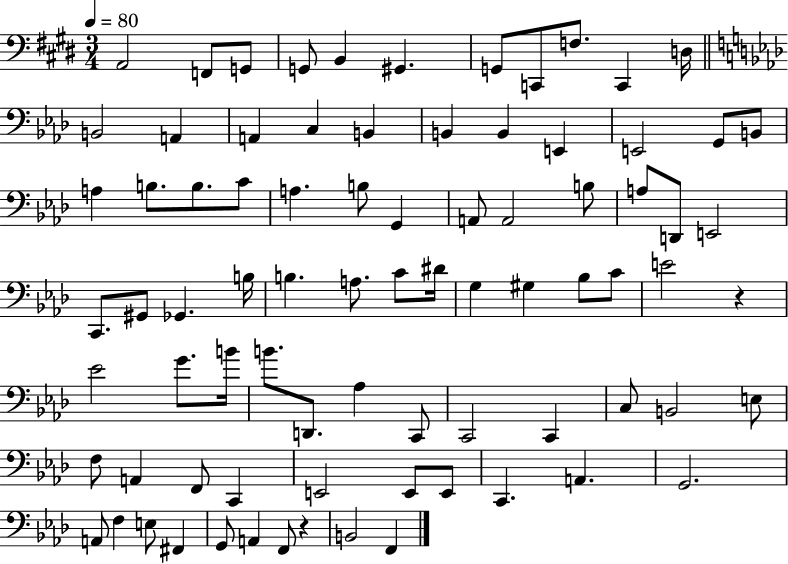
X:1
T:
M:3/4
L:1/8
Q:1/4=80
K:E clef=bass
A,,4 =F,, =G,, | =G,, B,,2 ^G,,3 | =G,, =C,, =F,3/2 =C,,2 =D,/2 ||
K:Ab clef=bass
=B,,4 =A,,2 | =A,,2 C,2 =B,,2 | =B,,2 =B,,2 =E,,2 | =E,,4 G,, =B,, |
=A,2 =B,3/2 =B,3/2 C | =A,3 =B, G,,2 | =A,, =A,,4 =B, | =A, =D,, =E,,4 |
C,,3/2 ^G,, _G,,3 =B,/2 | =B,3 =A,3/2 C ^D/2 | G,2 ^G,2 B, C | =E4 z2 |
E4 G3/2 =B/2 | =B3/2 =D,,3/2 A,2 C,, | C,,4 C,,2 | C, =B,,4 =E, |
F, =A,,2 F,, C,,2 | =E,,4 =E,, =E,, | C,,3 =A,,3 | G,,6 |
=A,, F,2 =E, ^F,,2 | G,, =A,,2 F,, z2 | =B,,4 F,,2 |]